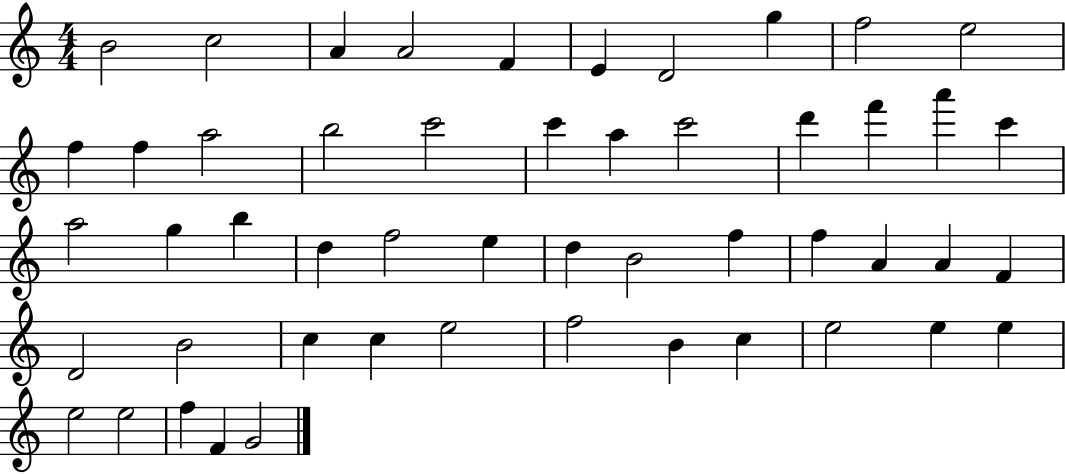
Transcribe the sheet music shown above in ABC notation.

X:1
T:
M:4/4
L:1/8
K:C
B4 c4 | A2 A4 F2 | E2 D4 g2 | f4 e4 |
f2 f2 a4 | b4 c'4 | c'2 a2 c'4 | d'2 f'2 a'2 c'2 |
a4 g2 b2 | d2 f4 e2 | d2 B4 f2 | f2 A2 A2 F2 |
D4 B4 | c2 c2 e4 | f4 B2 c2 | e4 e2 e2 |
e4 e4 | f2 F2 G4 |]